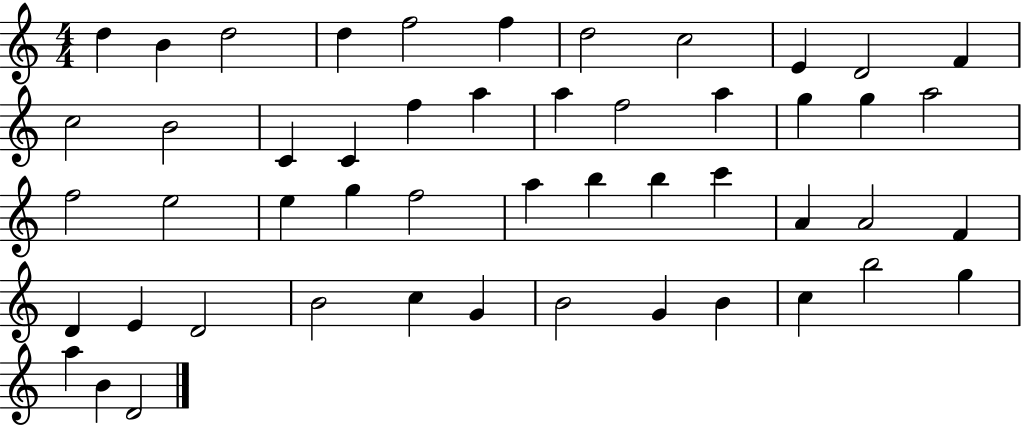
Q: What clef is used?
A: treble